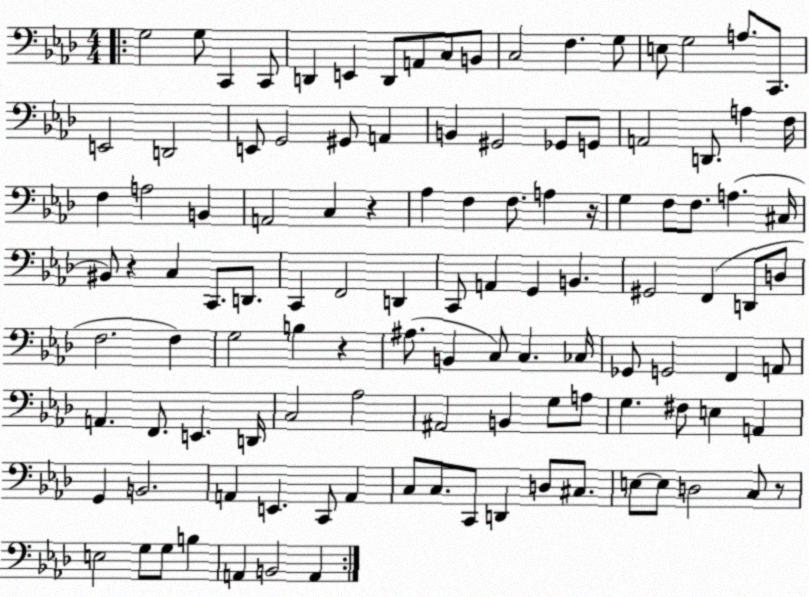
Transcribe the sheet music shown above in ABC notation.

X:1
T:
M:4/4
L:1/8
K:Ab clef=bass
|: G,4 G, C,,2 C,, | =D,,2 =E,,2 =D,, =A,, C, =B,, | C,4 F,3 G, | =E, G,4 =A,3/2 C,,3/2 |
=E,,4 =D,,4 | =E,, G,,4 ^G,, =A,,2 | =B,,2 ^G,,4 _G,, =G,, | =A,,4 =D,,3/2 =A,2 F,/2 |
F,2 =A,4 =B,,2 | =A,,4 C,2 z2 | A,2 F,2 F,3/2 =A,2 z/2 | G,2 F, F,3/2 (=A,3 ^C,/2 |
^B,,) z2 C,2 C,,3/2 =D,,3/2 | C,,2 F,,4 =D,,2 | C,, =A,,2 G,,2 =B,,3 | ^G,,4 (F,,2 =D,, =D, |
F,6 F,2) | G,4 =B,2 z2 | (^A,3/2 =B,,2 C,) C,3 _C,/2 | _G,, =G,,4 F,,2 =A,, |
=A,,3 F,,3/2 =E,,3 =D,,/2 | C,4 A,4 | ^A,,4 =B,,2 G, =A, | G,3 ^F, =E,2 =A,,2 |
G,,2 =B,,6 | =A,,2 =E,,3 C,, =A,,2 | C, C,3/2 C,, =D,,2 =D, ^C,3/2 | =E,- =E, =D,4 C, z |
=E,4 G, G, =B,2 | =A,,2 =B,,4 =A,,2 :|